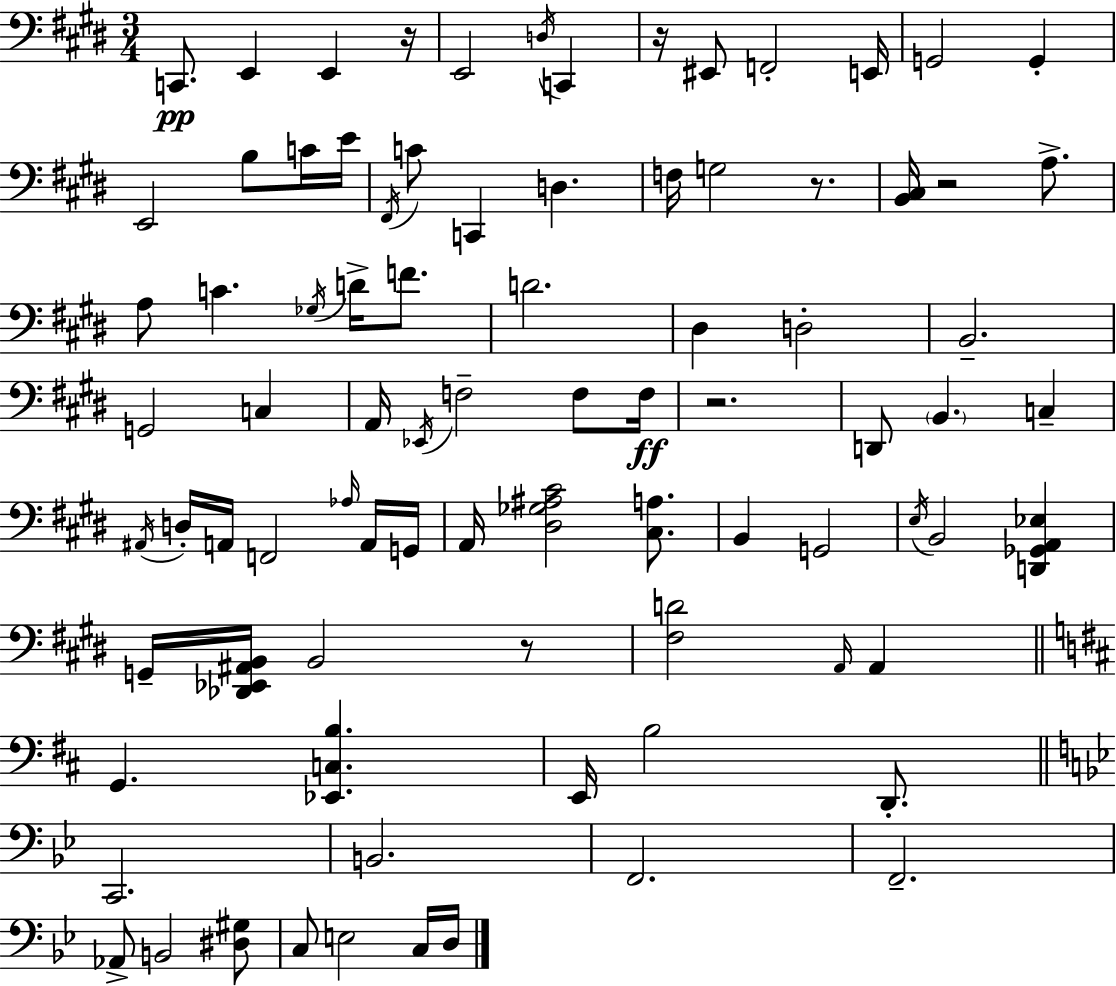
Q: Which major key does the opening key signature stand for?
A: E major